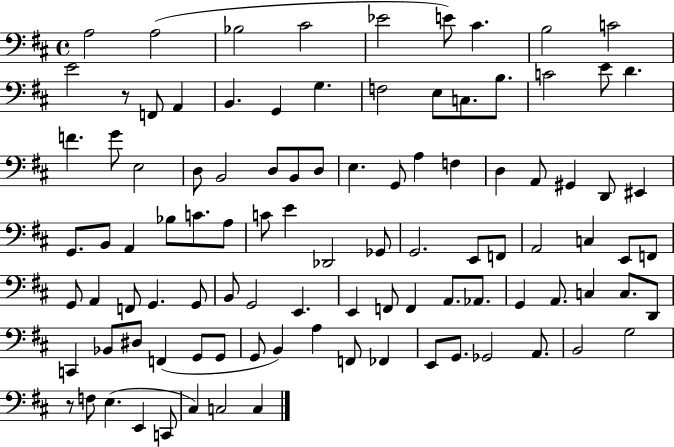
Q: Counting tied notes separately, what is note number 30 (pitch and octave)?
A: D3